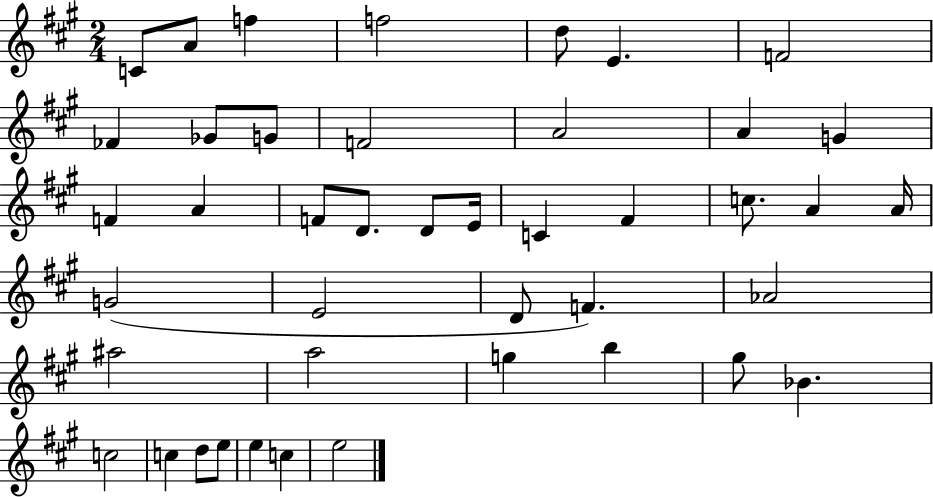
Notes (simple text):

C4/e A4/e F5/q F5/h D5/e E4/q. F4/h Fb4/q Gb4/e G4/e F4/h A4/h A4/q G4/q F4/q A4/q F4/e D4/e. D4/e E4/s C4/q F#4/q C5/e. A4/q A4/s G4/h E4/h D4/e F4/q. Ab4/h A#5/h A5/h G5/q B5/q G#5/e Bb4/q. C5/h C5/q D5/e E5/e E5/q C5/q E5/h